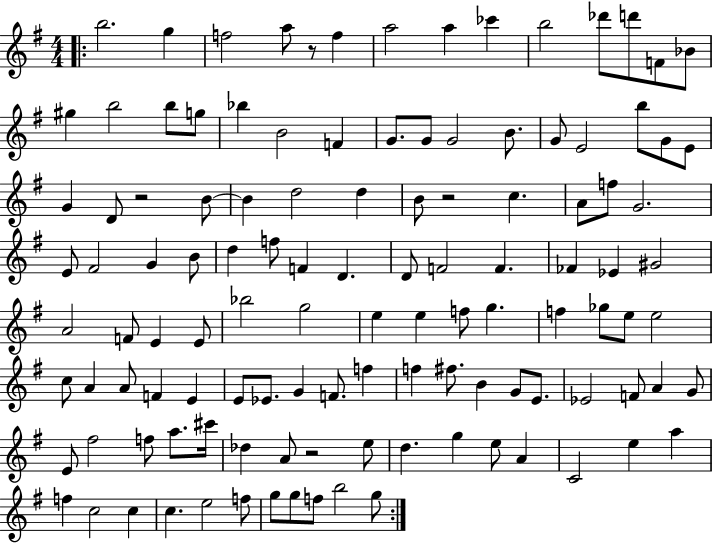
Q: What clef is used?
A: treble